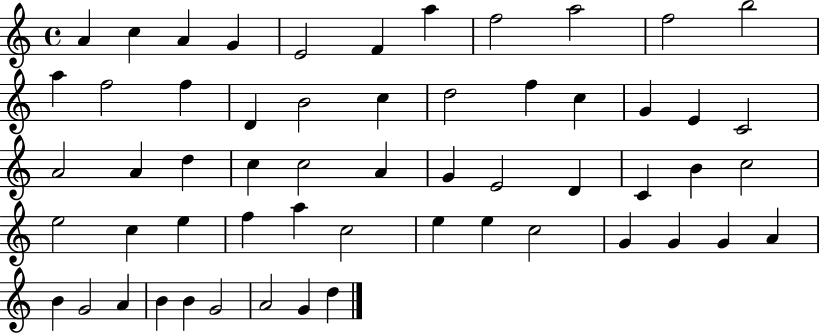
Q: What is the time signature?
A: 4/4